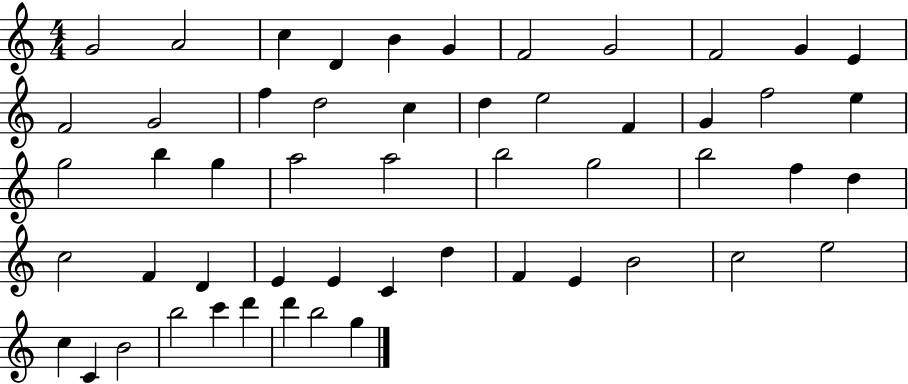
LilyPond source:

{
  \clef treble
  \numericTimeSignature
  \time 4/4
  \key c \major
  g'2 a'2 | c''4 d'4 b'4 g'4 | f'2 g'2 | f'2 g'4 e'4 | \break f'2 g'2 | f''4 d''2 c''4 | d''4 e''2 f'4 | g'4 f''2 e''4 | \break g''2 b''4 g''4 | a''2 a''2 | b''2 g''2 | b''2 f''4 d''4 | \break c''2 f'4 d'4 | e'4 e'4 c'4 d''4 | f'4 e'4 b'2 | c''2 e''2 | \break c''4 c'4 b'2 | b''2 c'''4 d'''4 | d'''4 b''2 g''4 | \bar "|."
}